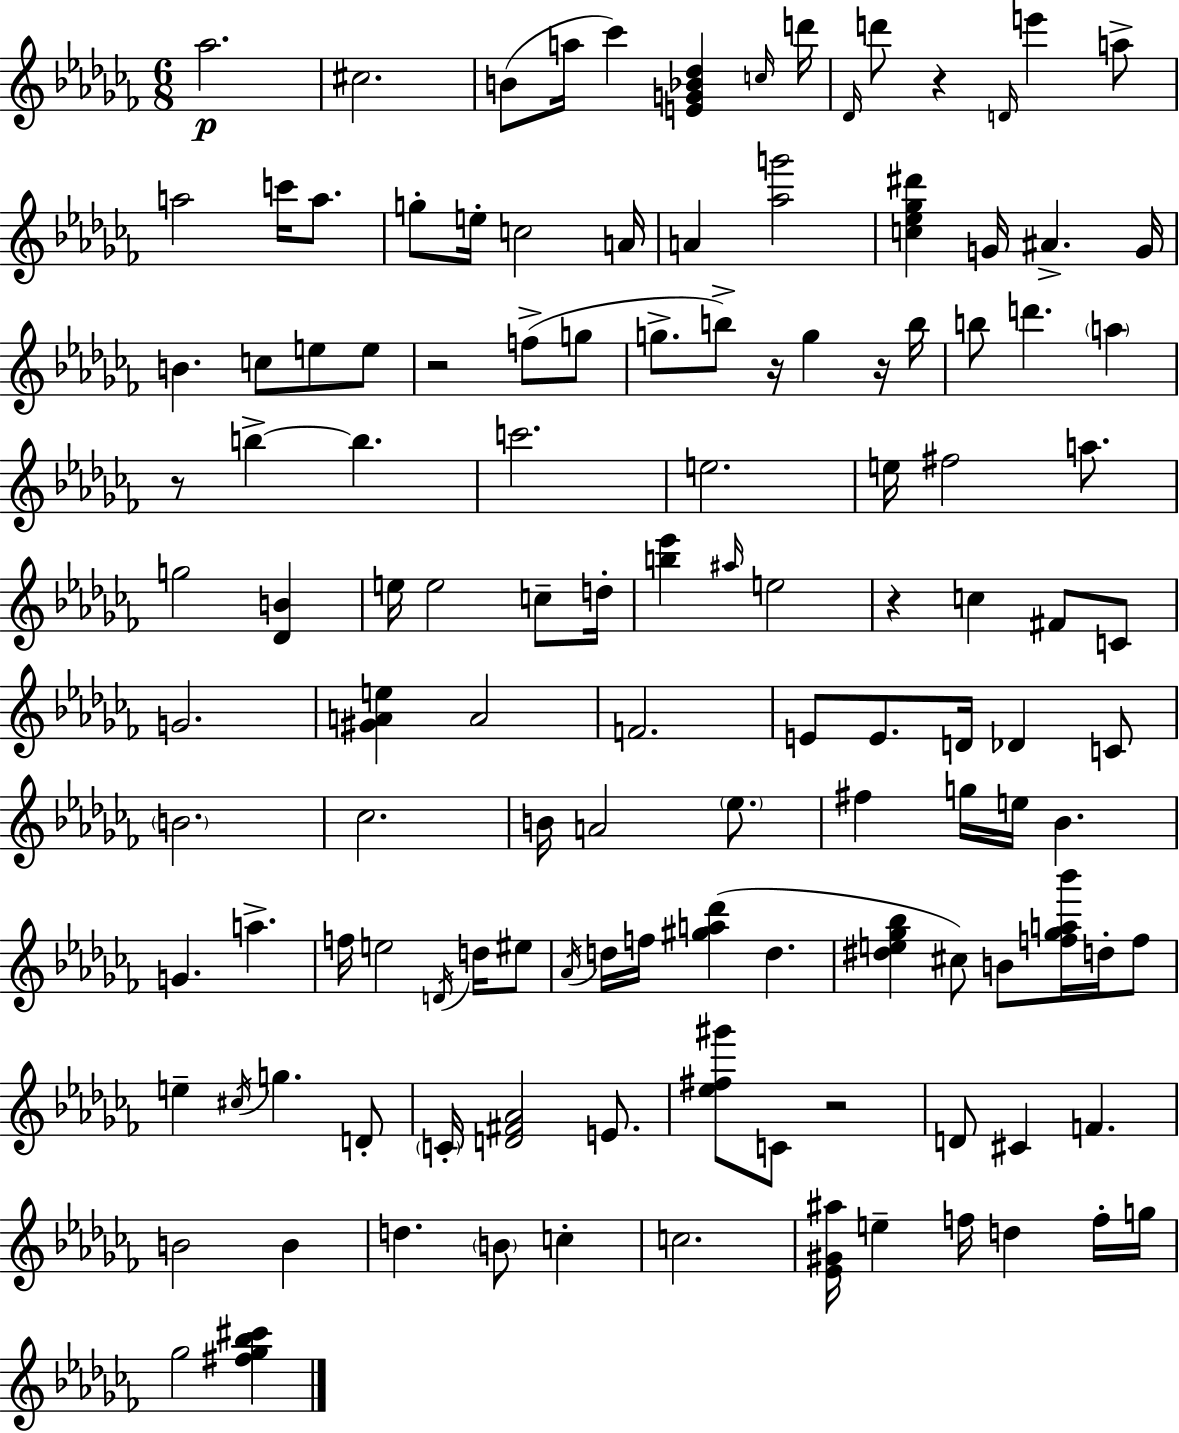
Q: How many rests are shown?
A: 7